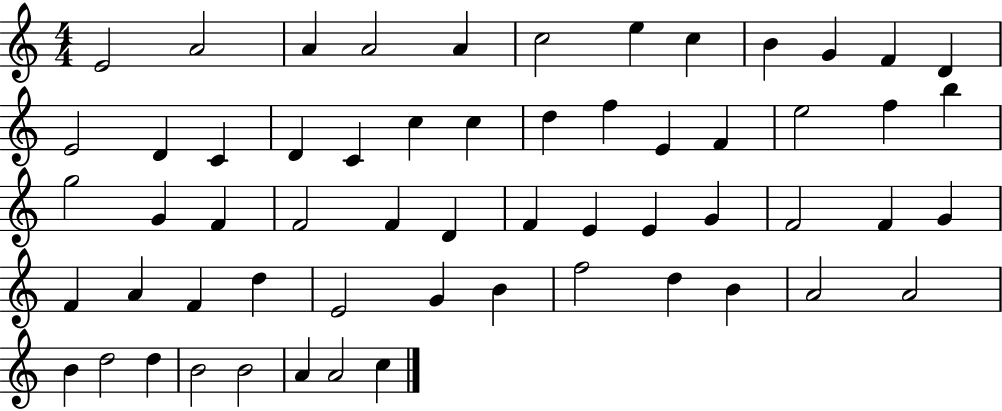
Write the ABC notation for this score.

X:1
T:
M:4/4
L:1/8
K:C
E4 A4 | A2 A4 A2 | c4 e2 c2 | B2 G2 F2 D2 |
E4 D2 C2 | D2 C2 c2 c2 | d2 f2 E2 F2 | e4 f2 b2 |
g4 G2 F2 | F4 F2 D2 | F2 E2 E2 G2 | F4 F2 G2 |
F2 A2 F2 d2 | E4 G2 B2 | f4 d2 B2 | A4 A4 |
B2 d4 d2 | B4 B4 | A2 A4 c2 |]